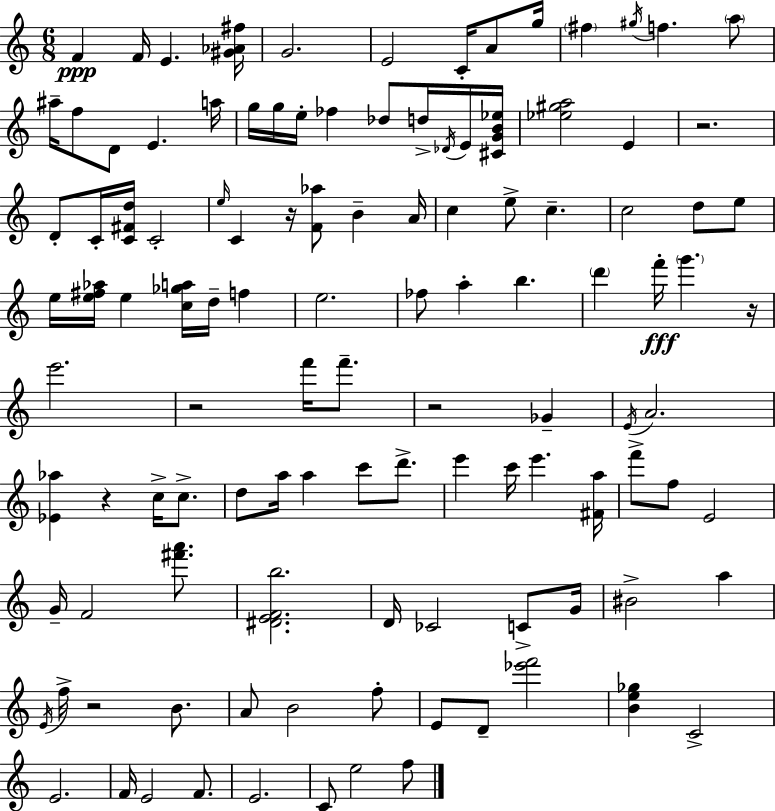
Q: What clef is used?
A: treble